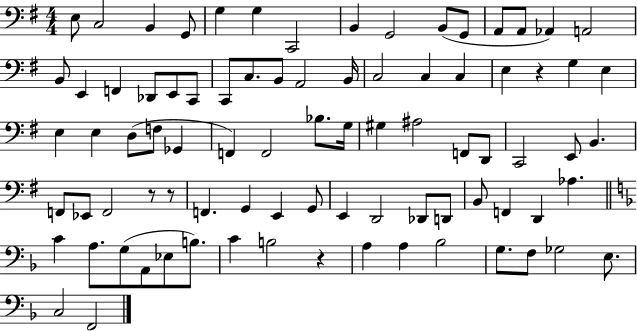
{
  \clef bass
  \numericTimeSignature
  \time 4/4
  \key g \major
  e8 c2 b,4 g,8 | g4 g4 c,2 | b,4 g,2 b,8( g,8 | a,8 a,8 aes,4) a,2 | \break b,8 e,4 f,4 des,8 e,8 c,8 | c,8 c8. b,8 a,2 b,16 | c2 c4 c4 | e4 r4 g4 e4 | \break e4 e4 d8( f8 ges,4 | f,4) f,2 bes8. g16 | gis4 ais2 f,8 d,8 | c,2 e,8 b,4. | \break f,8 ees,8 f,2 r8 r8 | f,4. g,4 e,4 g,8 | e,4 d,2 des,8 d,8 | b,8 f,4 d,4 aes4. | \break \bar "||" \break \key d \minor c'4 a8. g8( a,8 ees8 b8.) | c'4 b2 r4 | a4 a4 bes2 | g8. f8 ges2 e8. | \break c2 f,2 | \bar "|."
}